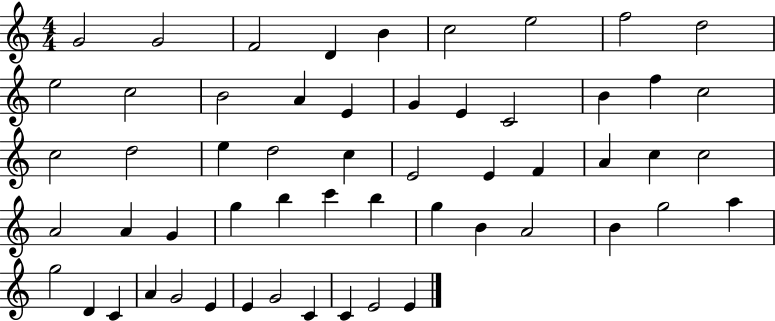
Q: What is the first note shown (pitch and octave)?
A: G4